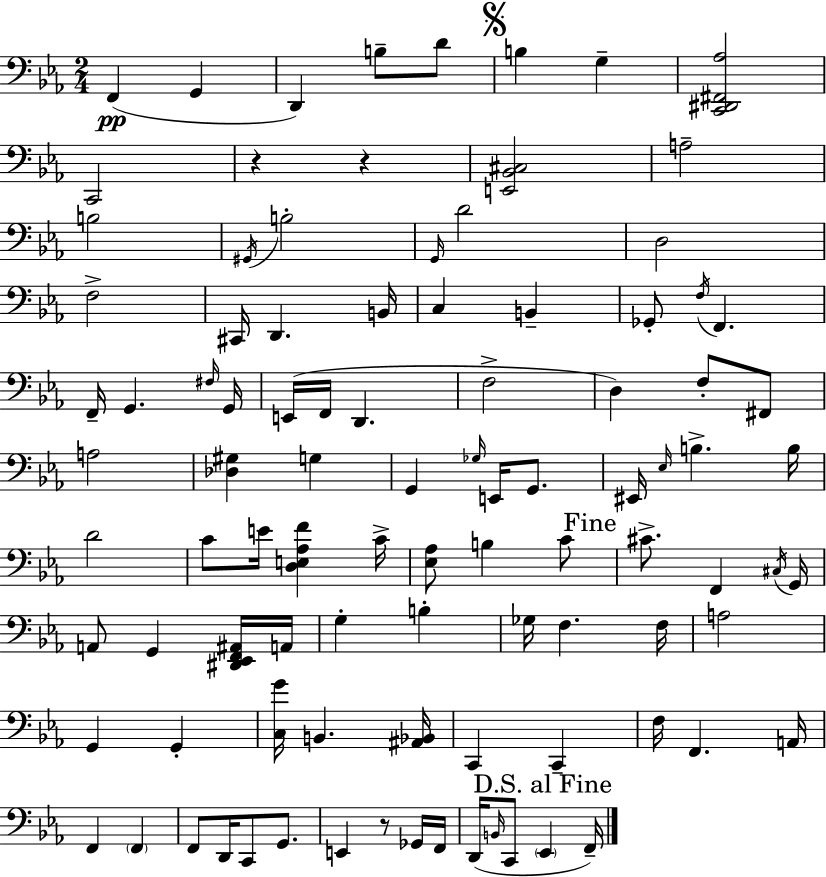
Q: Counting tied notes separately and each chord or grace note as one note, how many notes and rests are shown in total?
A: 97